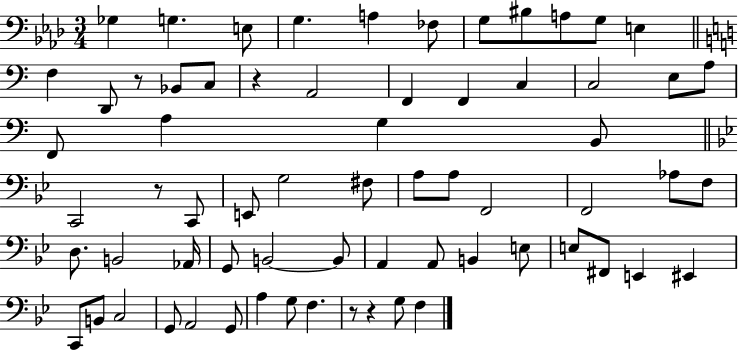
{
  \clef bass
  \numericTimeSignature
  \time 3/4
  \key aes \major
  ges4 g4. e8 | g4. a4 fes8 | g8 bis8 a8 g8 e4 | \bar "||" \break \key a \minor f4 d,8 r8 bes,8 c8 | r4 a,2 | f,4 f,4 c4 | c2 e8 a8 | \break f,8 a4 g4 b,8 | \bar "||" \break \key bes \major c,2 r8 c,8 | e,8 g2 fis8 | a8 a8 f,2 | f,2 aes8 f8 | \break d8. b,2 aes,16 | g,8 b,2~ b,8 | a,4 a,8 b,4 e8 | e8 fis,8 e,4 eis,4 | \break c,8 b,8 c2 | g,8 a,2 g,8 | a4 g8 f4. | r8 r4 g8 f4 | \break \bar "|."
}